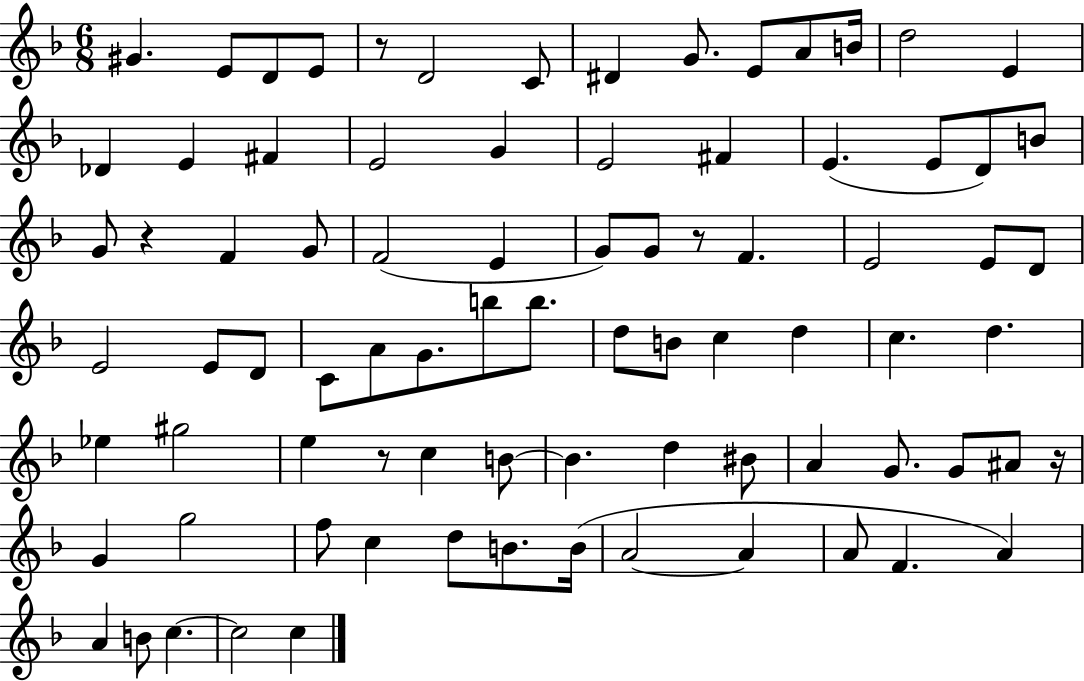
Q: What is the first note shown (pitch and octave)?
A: G#4